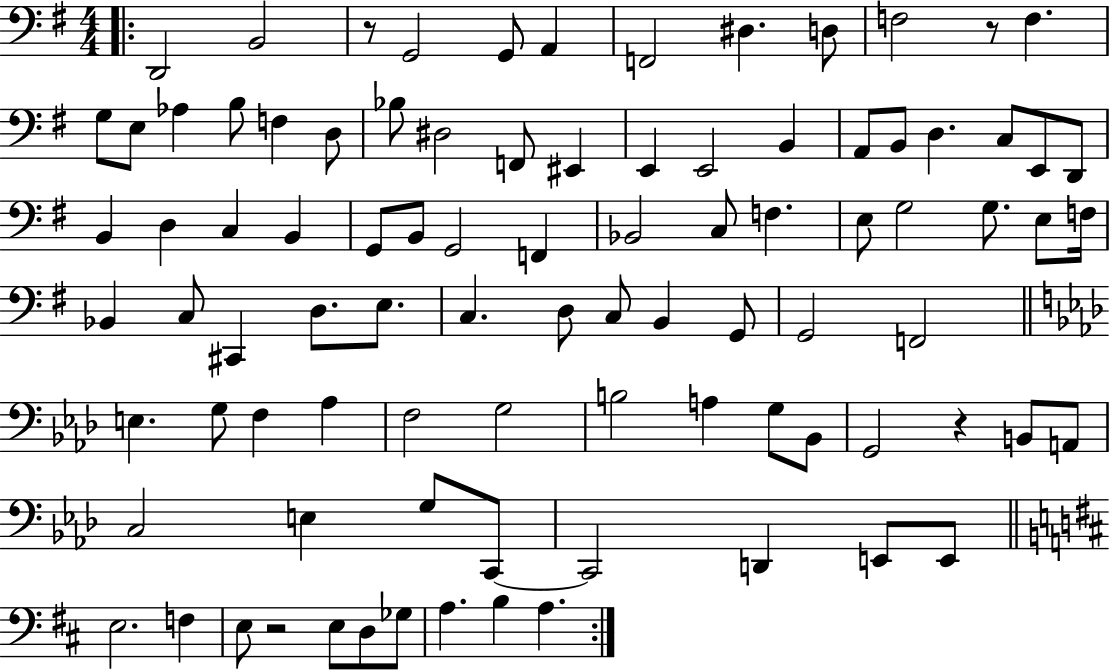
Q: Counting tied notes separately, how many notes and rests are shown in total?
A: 91